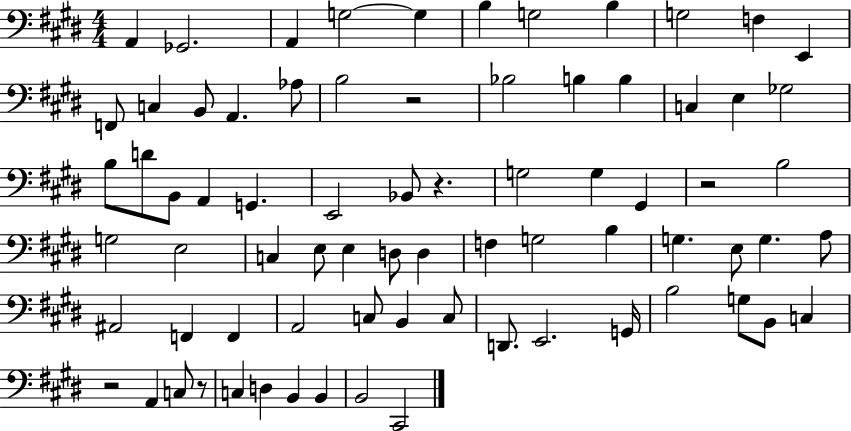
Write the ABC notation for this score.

X:1
T:
M:4/4
L:1/8
K:E clef=bass
A,,2 _G,,6 | A,,2 =G,4- =G,2 | B,2 =G,4 B,2 | =G,4 =F,2 E,,2 |
=F,, =C,2 B,, A,,3 _A, | B,4 z4 | _B,4 =B,2 =B,2 | =C,2 E,2 _G,4 |
B, =D B,, A,,2 =G,,3 | E,,4 _B,, z3 | =G,4 =G,2 ^G,,2 | z4 B,4 |
=G,4 E,4 | =C,2 E, E,2 =D, =D,2 | =F,2 =G,4 B,2 | =G,3 E, =G,3 A, |
^A,,4 =F,,2 =F,,2 | A,,4 =C, B,,2 =C, | =D,,3/2 E,,6 =G,,/2 | B,4 =G, B,, =C,2 |
z4 A,,2 =C, z | =C,2 =D,2 B,,2 B,,2 | B,,4 C,,4 |]